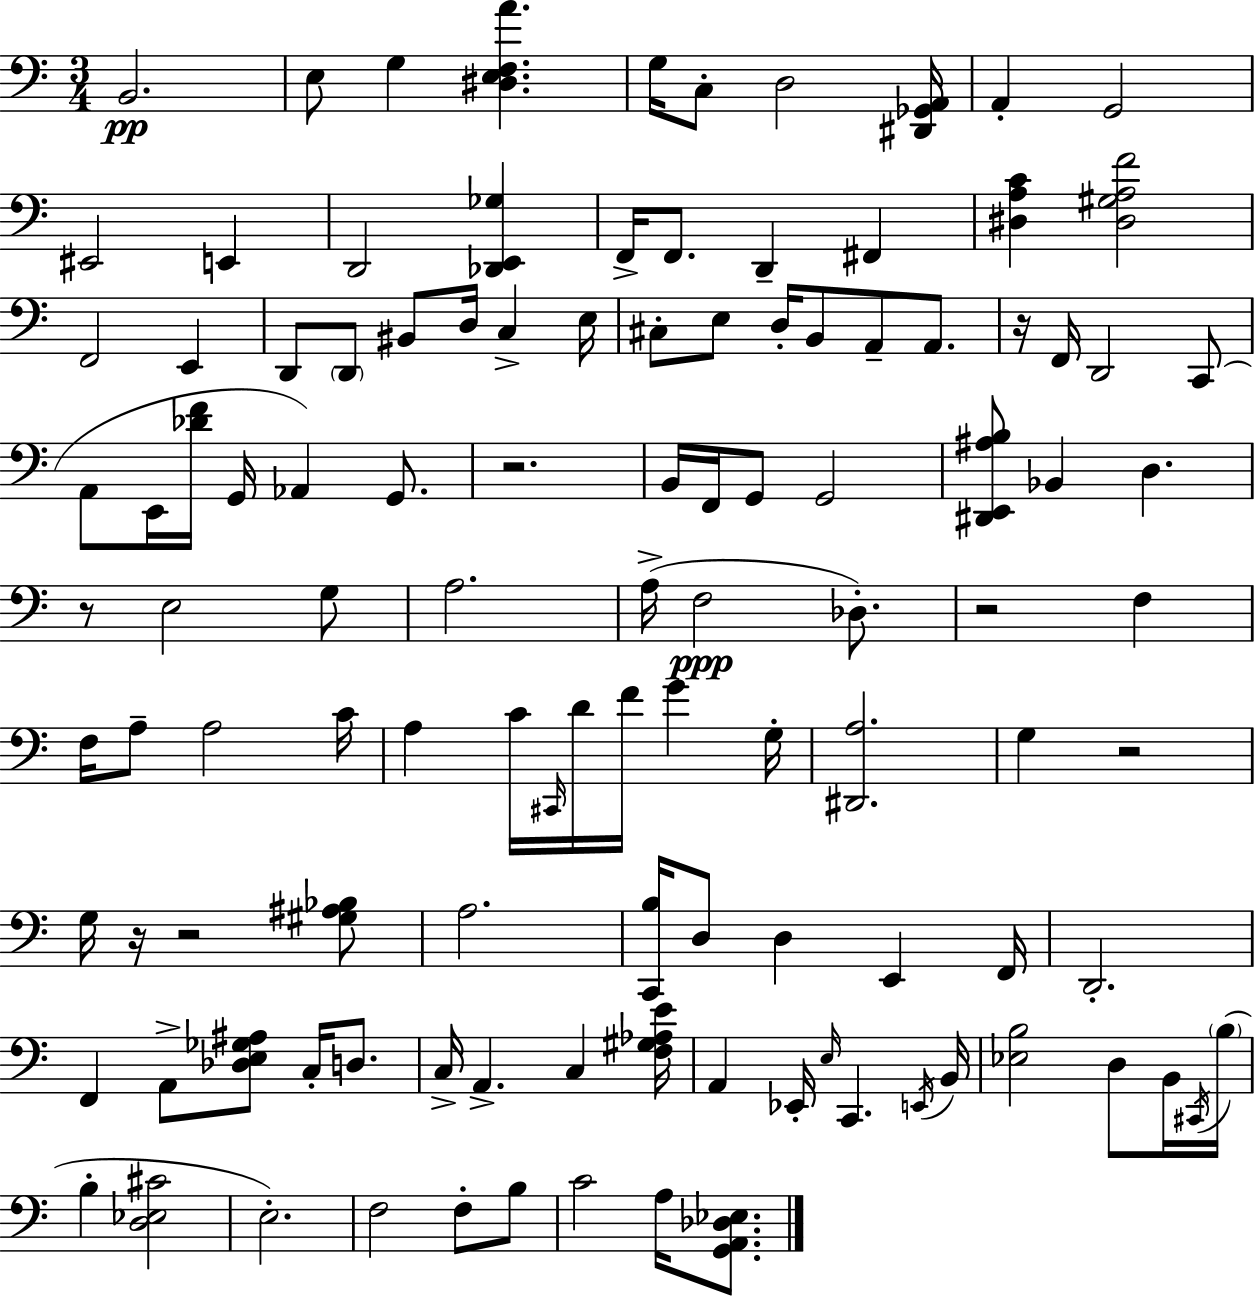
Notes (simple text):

B2/h. E3/e G3/q [D#3,E3,F3,A4]/q. G3/s C3/e D3/h [D#2,Gb2,A2]/s A2/q G2/h E#2/h E2/q D2/h [Db2,E2,Gb3]/q F2/s F2/e. D2/q F#2/q [D#3,A3,C4]/q [D#3,G#3,A3,F4]/h F2/h E2/q D2/e D2/e B#2/e D3/s C3/q E3/s C#3/e E3/e D3/s B2/e A2/e A2/e. R/s F2/s D2/h C2/e A2/e E2/s [Db4,F4]/s G2/s Ab2/q G2/e. R/h. B2/s F2/s G2/e G2/h [D#2,E2,A#3,B3]/e Bb2/q D3/q. R/e E3/h G3/e A3/h. A3/s F3/h Db3/e. R/h F3/q F3/s A3/e A3/h C4/s A3/q C4/s {C#2/s} D4/s F4/s G4/q G3/s [D#2,A3]/h. G3/q R/h G3/s R/s R/h [G#3,A#3,Bb3]/e A3/h. [C2,B3]/s D3/e D3/q E2/q F2/s D2/h. F2/q A2/e [Db3,E3,Gb3,A#3]/e C3/s D3/e. C3/s A2/q. C3/q [F3,G#3,Ab3,E4]/s A2/q Eb2/s {E3/s} C2/q. {E2/s} B2/s [Eb3,B3]/h D3/e B2/s {C#2/s} B3/s B3/q [D3,Eb3,C#4]/h E3/h. F3/h F3/e B3/e C4/h A3/s [G2,A2,Db3,Eb3]/e.